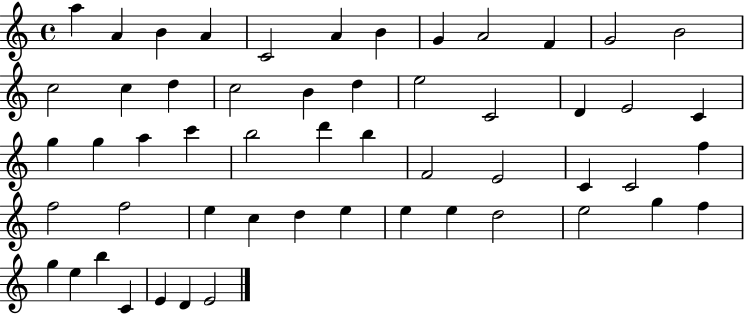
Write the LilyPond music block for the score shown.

{
  \clef treble
  \time 4/4
  \defaultTimeSignature
  \key c \major
  a''4 a'4 b'4 a'4 | c'2 a'4 b'4 | g'4 a'2 f'4 | g'2 b'2 | \break c''2 c''4 d''4 | c''2 b'4 d''4 | e''2 c'2 | d'4 e'2 c'4 | \break g''4 g''4 a''4 c'''4 | b''2 d'''4 b''4 | f'2 e'2 | c'4 c'2 f''4 | \break f''2 f''2 | e''4 c''4 d''4 e''4 | e''4 e''4 d''2 | e''2 g''4 f''4 | \break g''4 e''4 b''4 c'4 | e'4 d'4 e'2 | \bar "|."
}